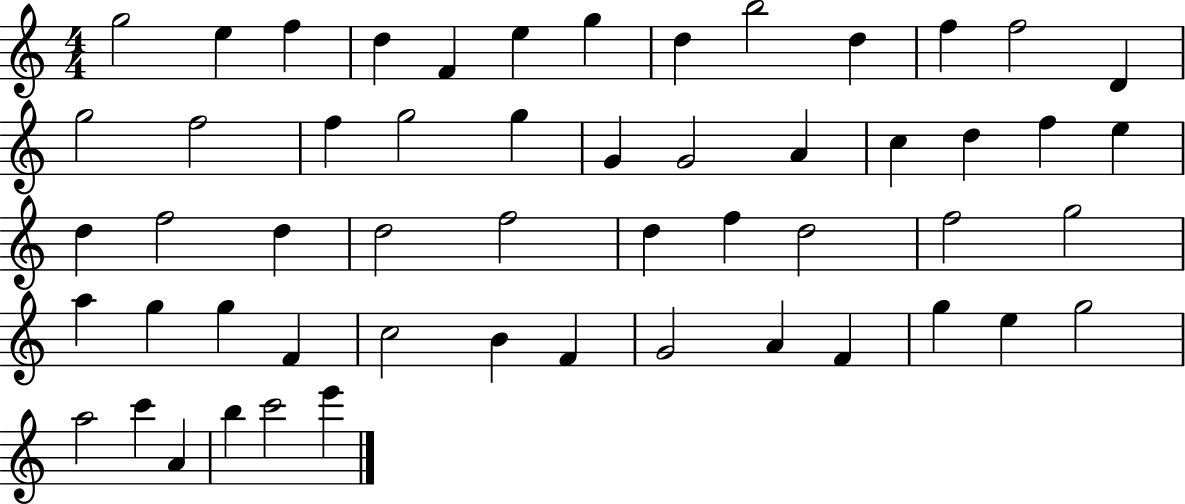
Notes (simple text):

G5/h E5/q F5/q D5/q F4/q E5/q G5/q D5/q B5/h D5/q F5/q F5/h D4/q G5/h F5/h F5/q G5/h G5/q G4/q G4/h A4/q C5/q D5/q F5/q E5/q D5/q F5/h D5/q D5/h F5/h D5/q F5/q D5/h F5/h G5/h A5/q G5/q G5/q F4/q C5/h B4/q F4/q G4/h A4/q F4/q G5/q E5/q G5/h A5/h C6/q A4/q B5/q C6/h E6/q